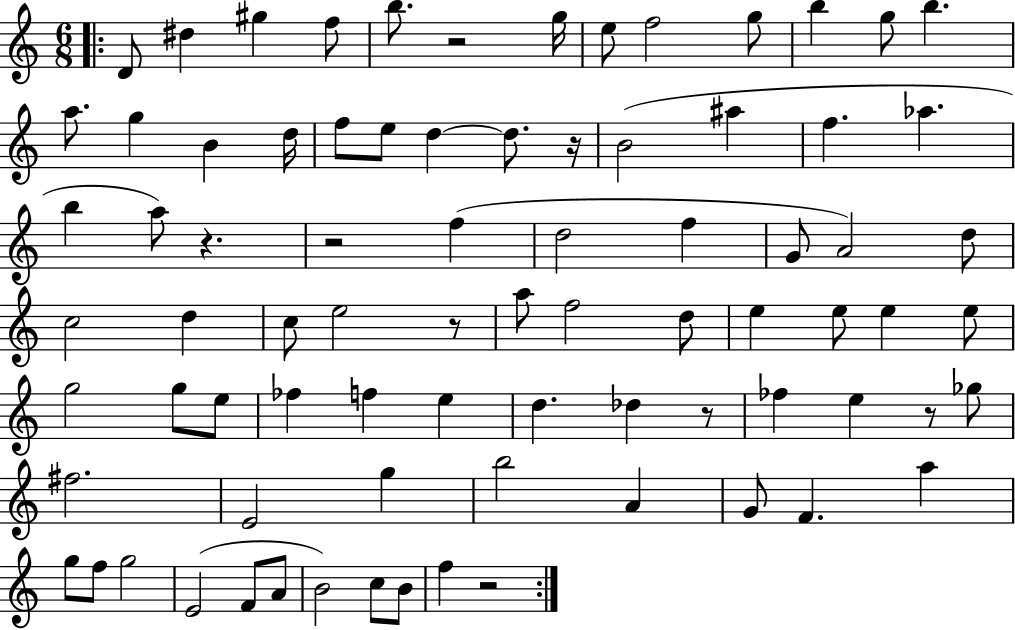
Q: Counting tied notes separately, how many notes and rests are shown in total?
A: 80